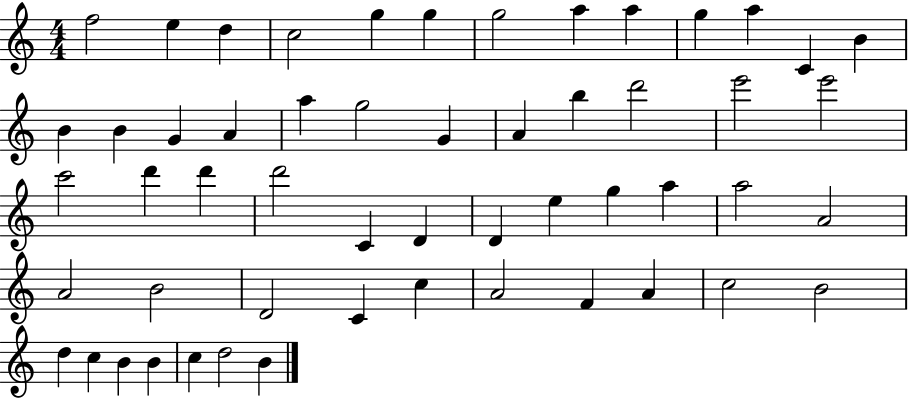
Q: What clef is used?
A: treble